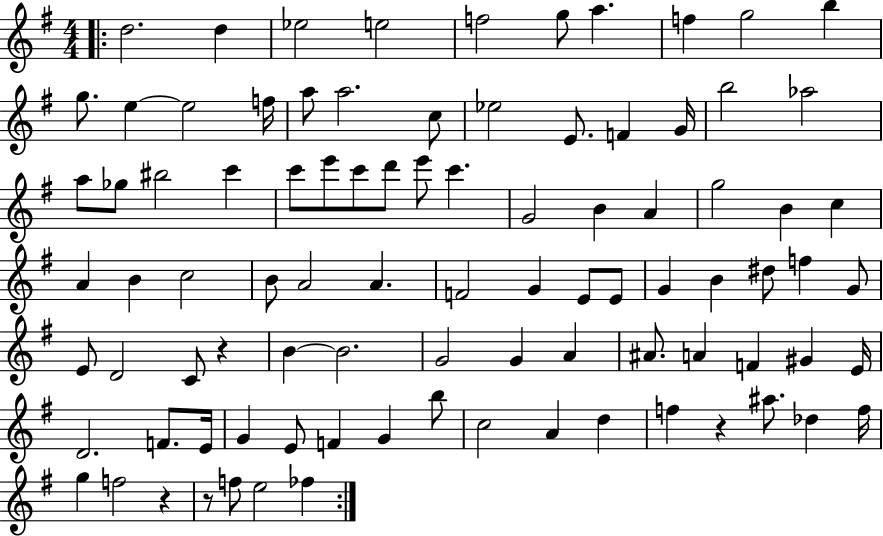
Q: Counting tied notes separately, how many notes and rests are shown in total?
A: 91